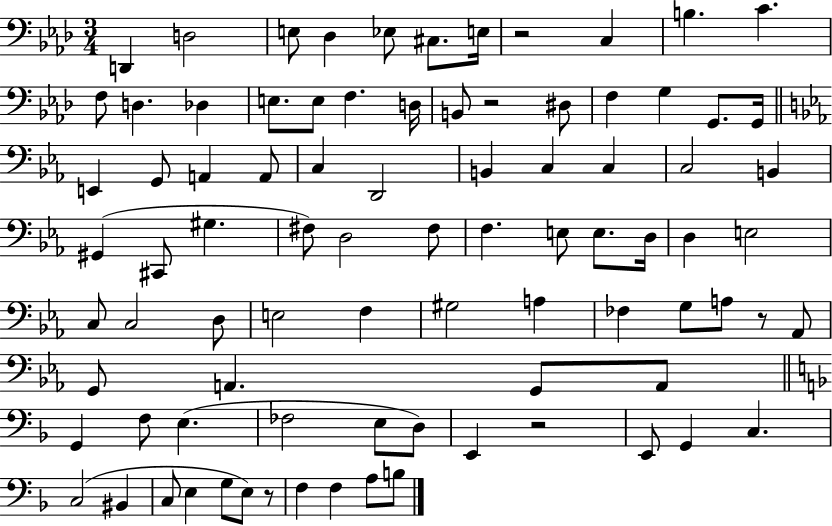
X:1
T:
M:3/4
L:1/8
K:Ab clef=bass
=D,,2 =D,4 | =E, D,2 _E, ^C,3/2 =E,/2 | z4 C,2 | =B,3 C3 |
F, =D,3 _D,2 | =E,3/2 =E, F,3 =D,/2 | =B,, z4 ^D, | F,2 G,2 G,,3/2 G,,/2 ||
K:Cm clef=bass
=E,,2 G,, =A,,2 =A,, | C,2 D,,4 | =B,,2 C,2 C,2 | C,4 =B,,2 |
(^G,,2 ^C,, ^G,3 | ^F,) D,4 ^F, | F,3 =E, =E,3/2 D,/2 | D,2 =E,4 |
C, C,4 D, | =E,4 F,2 | ^G,4 =A,2 | _F,2 G, =A, z _A,, |
G,, =A,,3 G,, =A,, ||
K:F clef=bass
G,,2 F, (E,3 | _F,4 E, D,) | E,,2 z4 | E,, G,,2 C,3 |
(C,4 ^B,,2 | C, E,2 G, E,) z | F,2 F,2 A, =B, |]